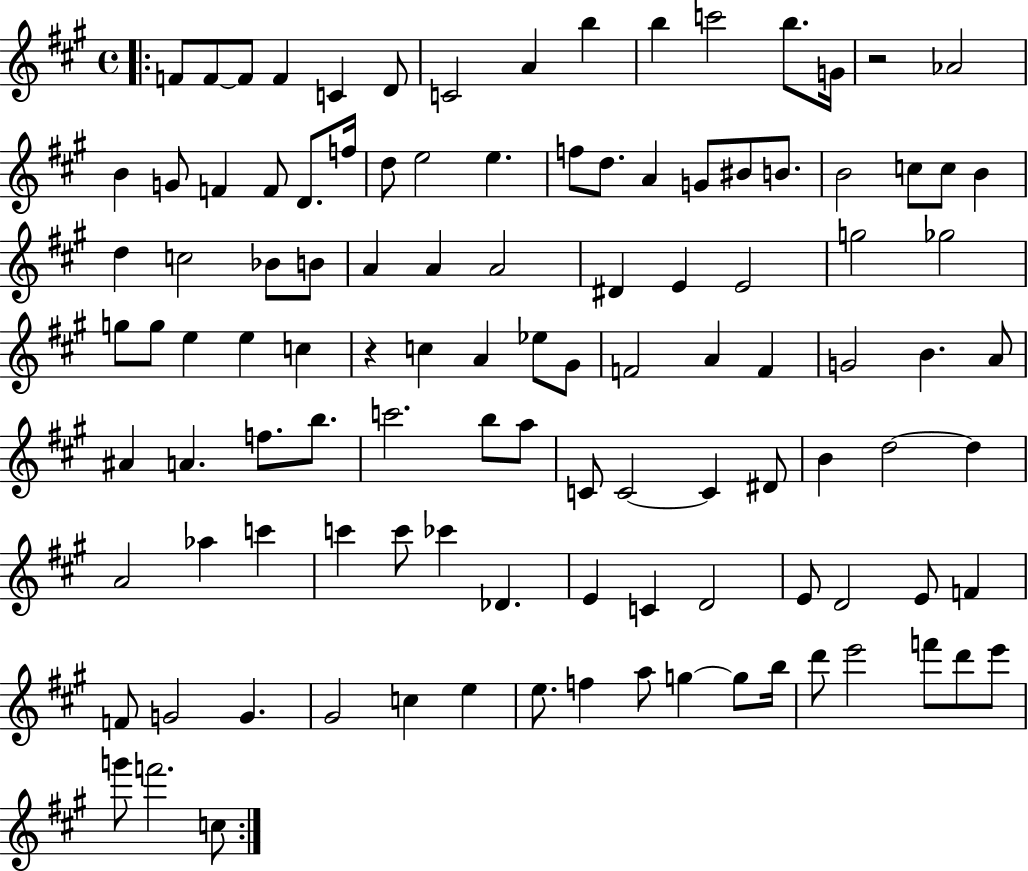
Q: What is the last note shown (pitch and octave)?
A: C5